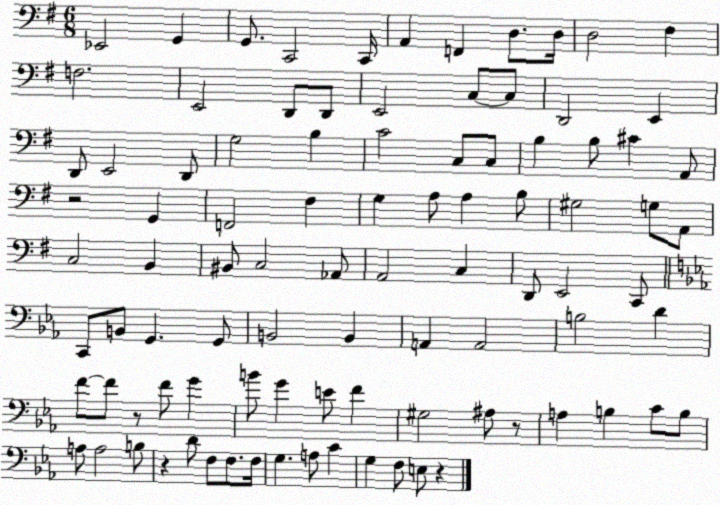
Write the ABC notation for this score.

X:1
T:
M:6/8
L:1/8
K:G clef=bass
_E,,4 G,,2 | G,,3/2 C,,4 C,,/2 | A,,2 =F,,2 D,3/2 D,/2 | D,4 F,2 |
=F,6 | E,,4 D,, D,, | E,,4 C,- C, | D,,4 E,,2 |
D,, E,,4 D,, | G,4 B,2 | C4 C, C, | B,2 B, ^C2 A,, |
z4 G,,2 | =F,,4 ^F,2 | G,2 A, A,2 B, | ^G,4 =G, A,, |
C,4 B,,2 | ^B,, C,4 _A,, | A,,4 C,2 | D,, E,,4 C,, ||
K:Eb clef=bass
C,, =B,, G,,3 G,, | =B,,4 =B,,2 | =A,,2 =A,,4 | =B,4 D2 |
F- F z F G2 | =B G2 =E F2 | ^G,4 ^A, z | =A,2 =B,2 C =B, |
=A, =A,4 =B, | z2 D F, F,3/2 F,/2 | G,3 =A, C2 | G,2 F, =E, z2 |]